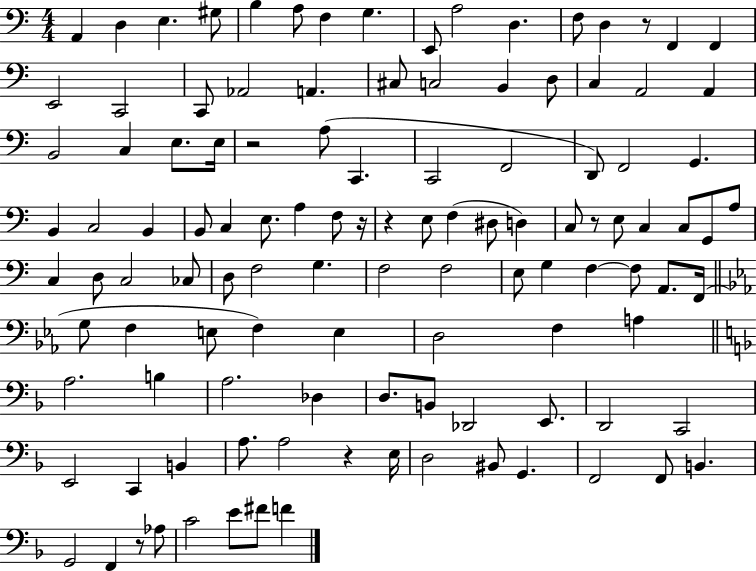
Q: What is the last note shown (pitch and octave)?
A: F4